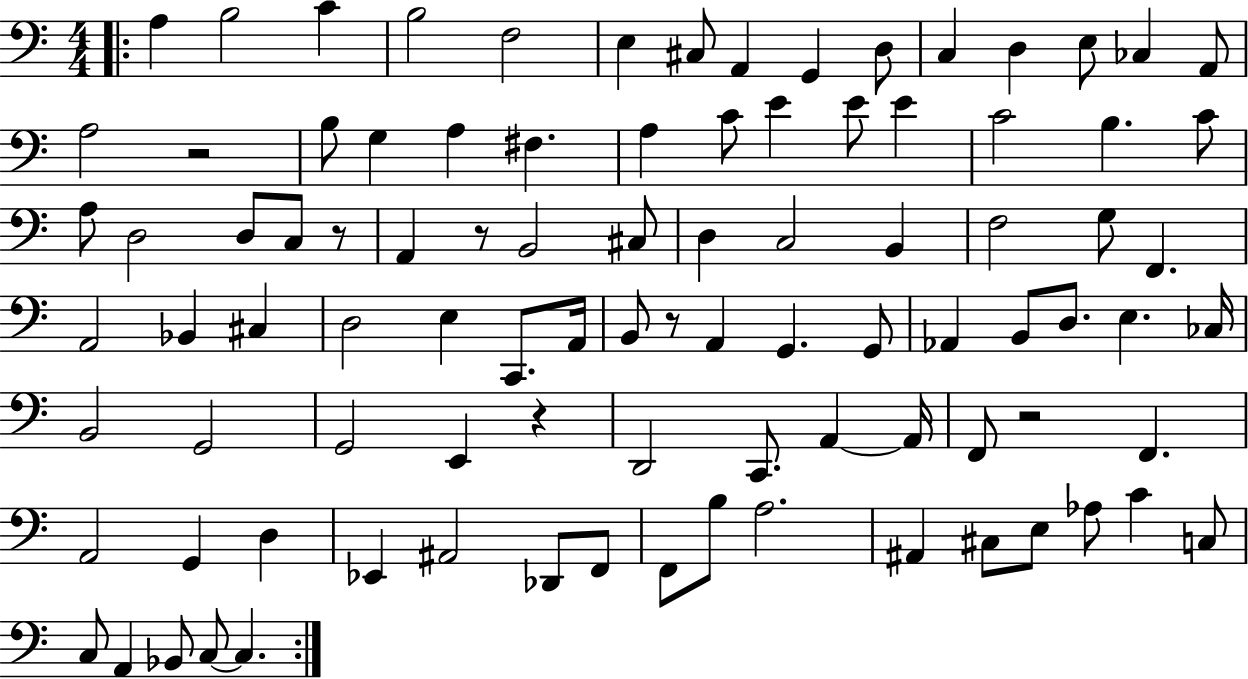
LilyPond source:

{
  \clef bass
  \numericTimeSignature
  \time 4/4
  \key c \major
  \repeat volta 2 { \bar ".|:" a4 b2 c'4 | b2 f2 | e4 cis8 a,4 g,4 d8 | c4 d4 e8 ces4 a,8 | \break a2 r2 | b8 g4 a4 fis4. | a4 c'8 e'4 e'8 e'4 | c'2 b4. c'8 | \break a8 d2 d8 c8 r8 | a,4 r8 b,2 cis8 | d4 c2 b,4 | f2 g8 f,4. | \break a,2 bes,4 cis4 | d2 e4 c,8. a,16 | b,8 r8 a,4 g,4. g,8 | aes,4 b,8 d8. e4. ces16 | \break b,2 g,2 | g,2 e,4 r4 | d,2 c,8. a,4~ a,16 | f,8 r2 f,4. | \break a,2 g,4 d4 | ees,4 ais,2 des,8 f,8 | f,8 b8 a2. | ais,4 cis8 e8 aes8 c'4 c8 | \break c8 a,4 bes,8 c8~ c4. | }
}